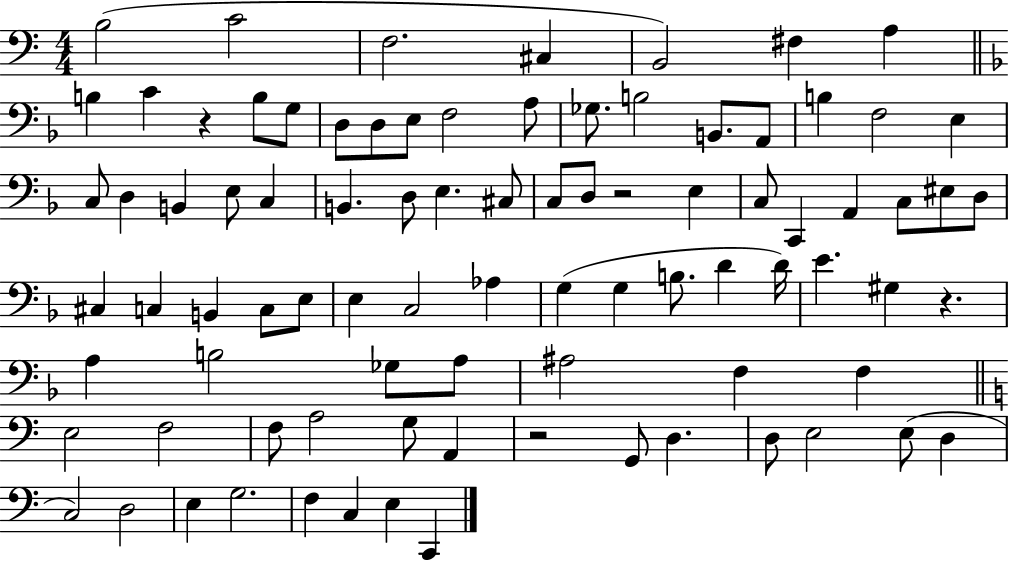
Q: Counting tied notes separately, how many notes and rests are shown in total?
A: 87